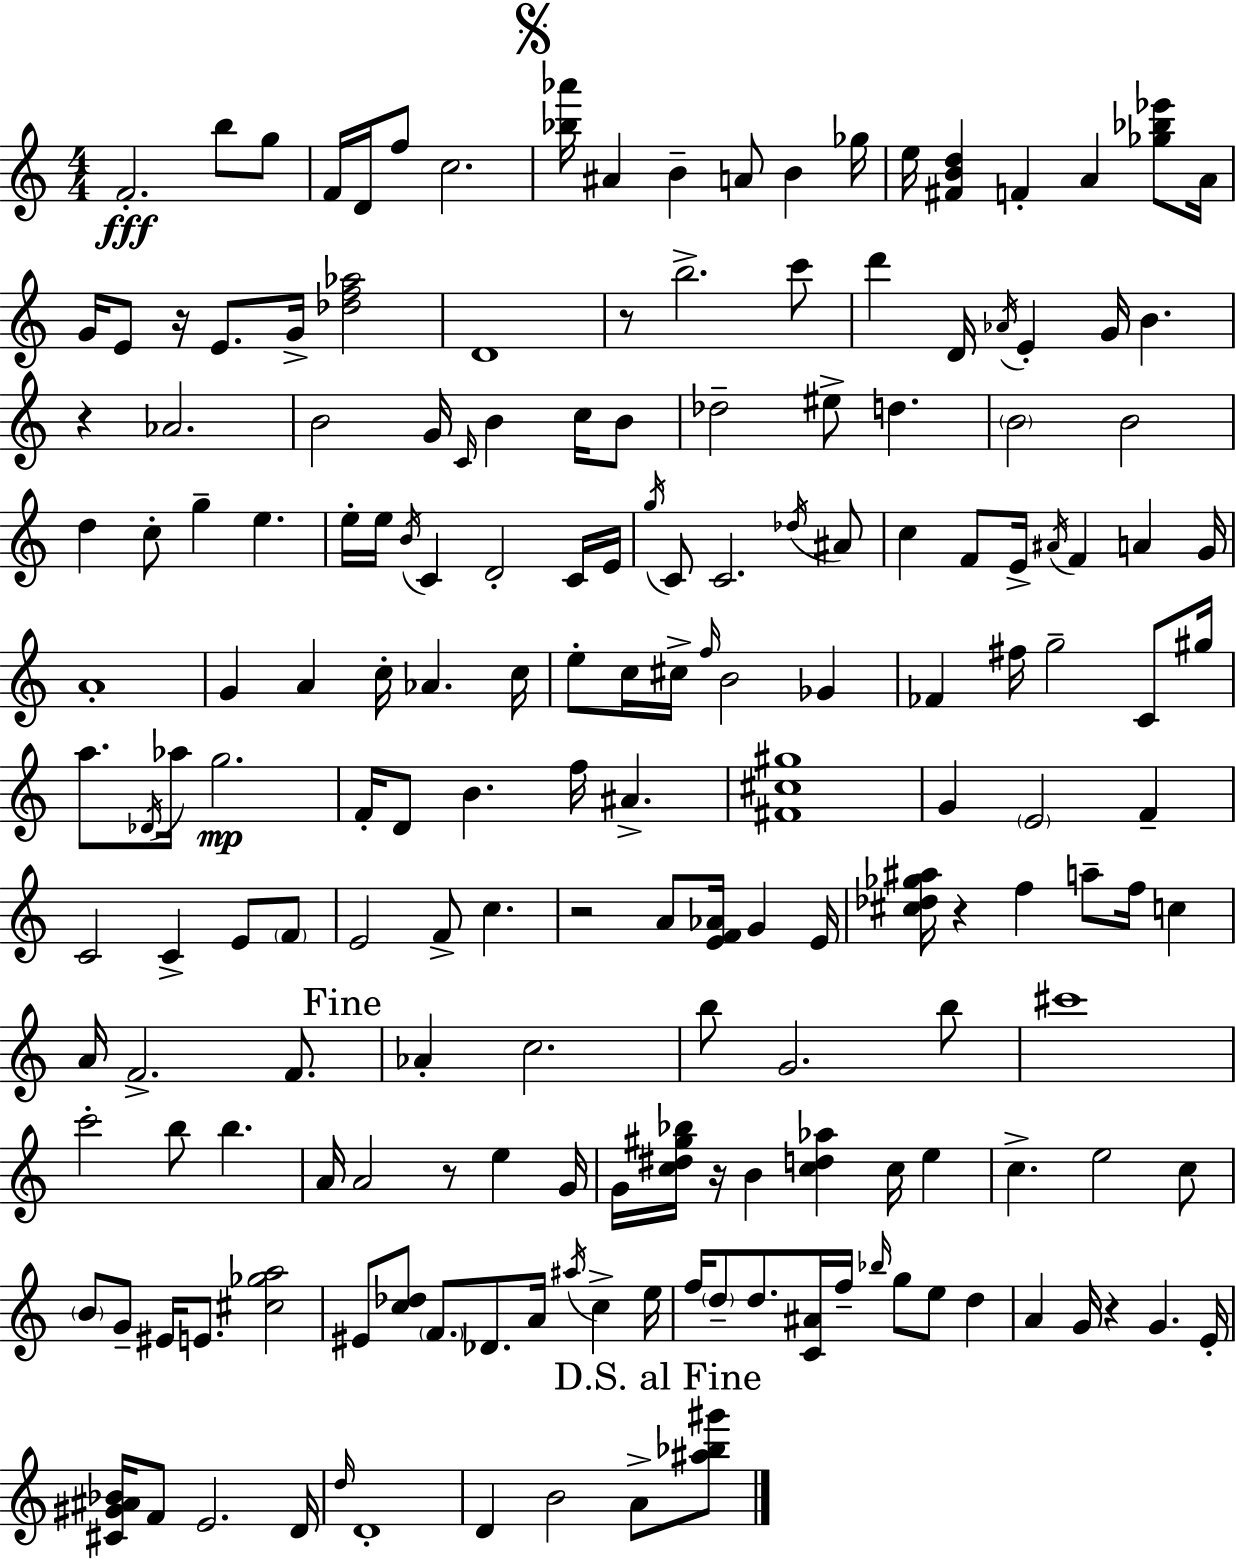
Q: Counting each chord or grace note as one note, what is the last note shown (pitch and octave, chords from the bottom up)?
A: [A#5,Bb5,G#6]